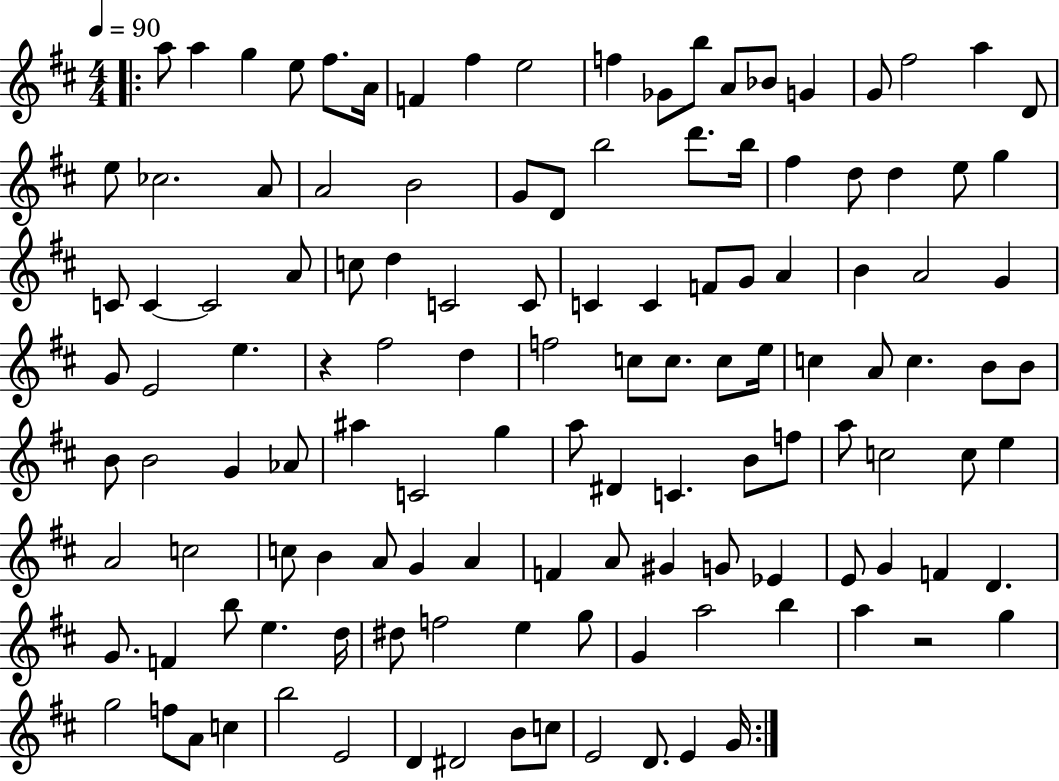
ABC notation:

X:1
T:
M:4/4
L:1/8
Q:1/4=90
K:D
|: a a2 g2 e f3/2 A/2 | =F2 ^f2 e4 | =f2 _G b A _B =G2 | G f4 a2 D |
e _c6 A | A4 B4 | G D b4 d'3/2 b/2 | f2 d d2 e g2 |
=C =C2- =C4 A | =c d2 =C4 =C | =C2 =C2 =F G A2 | B2 A4 G2 |
G E4 e3 | z2 f4 d2 | =f4 =c =c3/2 =c e/2 | =c2 A =c3 B B |
B B4 G2 _A | ^a2 =C4 g2 | a ^D2 =C3 B =f | a =c4 =c e2 |
A4 =c4 | =c B2 A G2 A2 | =F2 A ^G2 =G _E2 | E G2 =F2 D3 |
G3/2 =F2 b e3 d/2 | ^d =f4 e2 g | G2 a4 b2 | a2 z4 g2 |
g4 =f A =c2 | b4 E4 | D2 ^D4 B =c | E4 D3/2 E2 G/2 :|